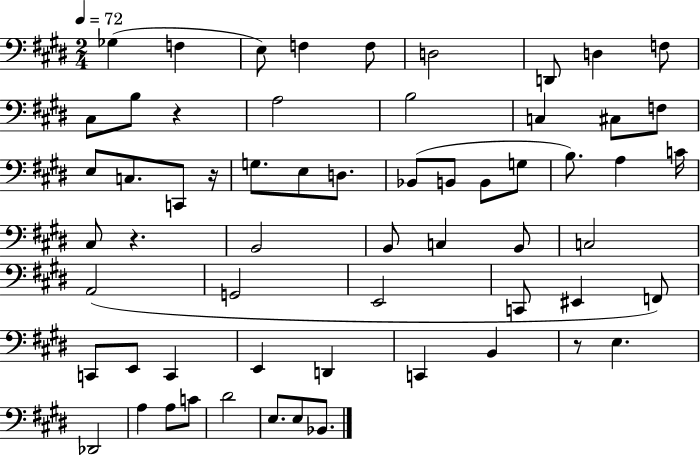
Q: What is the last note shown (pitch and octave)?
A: Bb2